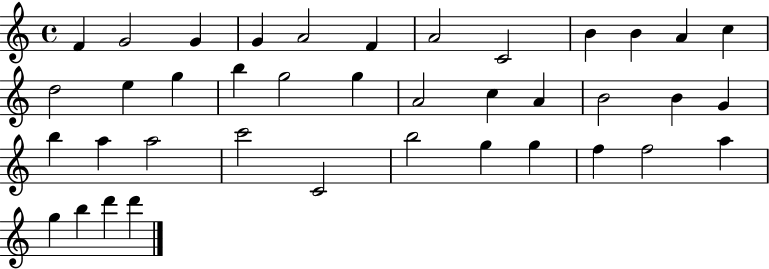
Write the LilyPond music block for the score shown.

{
  \clef treble
  \time 4/4
  \defaultTimeSignature
  \key c \major
  f'4 g'2 g'4 | g'4 a'2 f'4 | a'2 c'2 | b'4 b'4 a'4 c''4 | \break d''2 e''4 g''4 | b''4 g''2 g''4 | a'2 c''4 a'4 | b'2 b'4 g'4 | \break b''4 a''4 a''2 | c'''2 c'2 | b''2 g''4 g''4 | f''4 f''2 a''4 | \break g''4 b''4 d'''4 d'''4 | \bar "|."
}